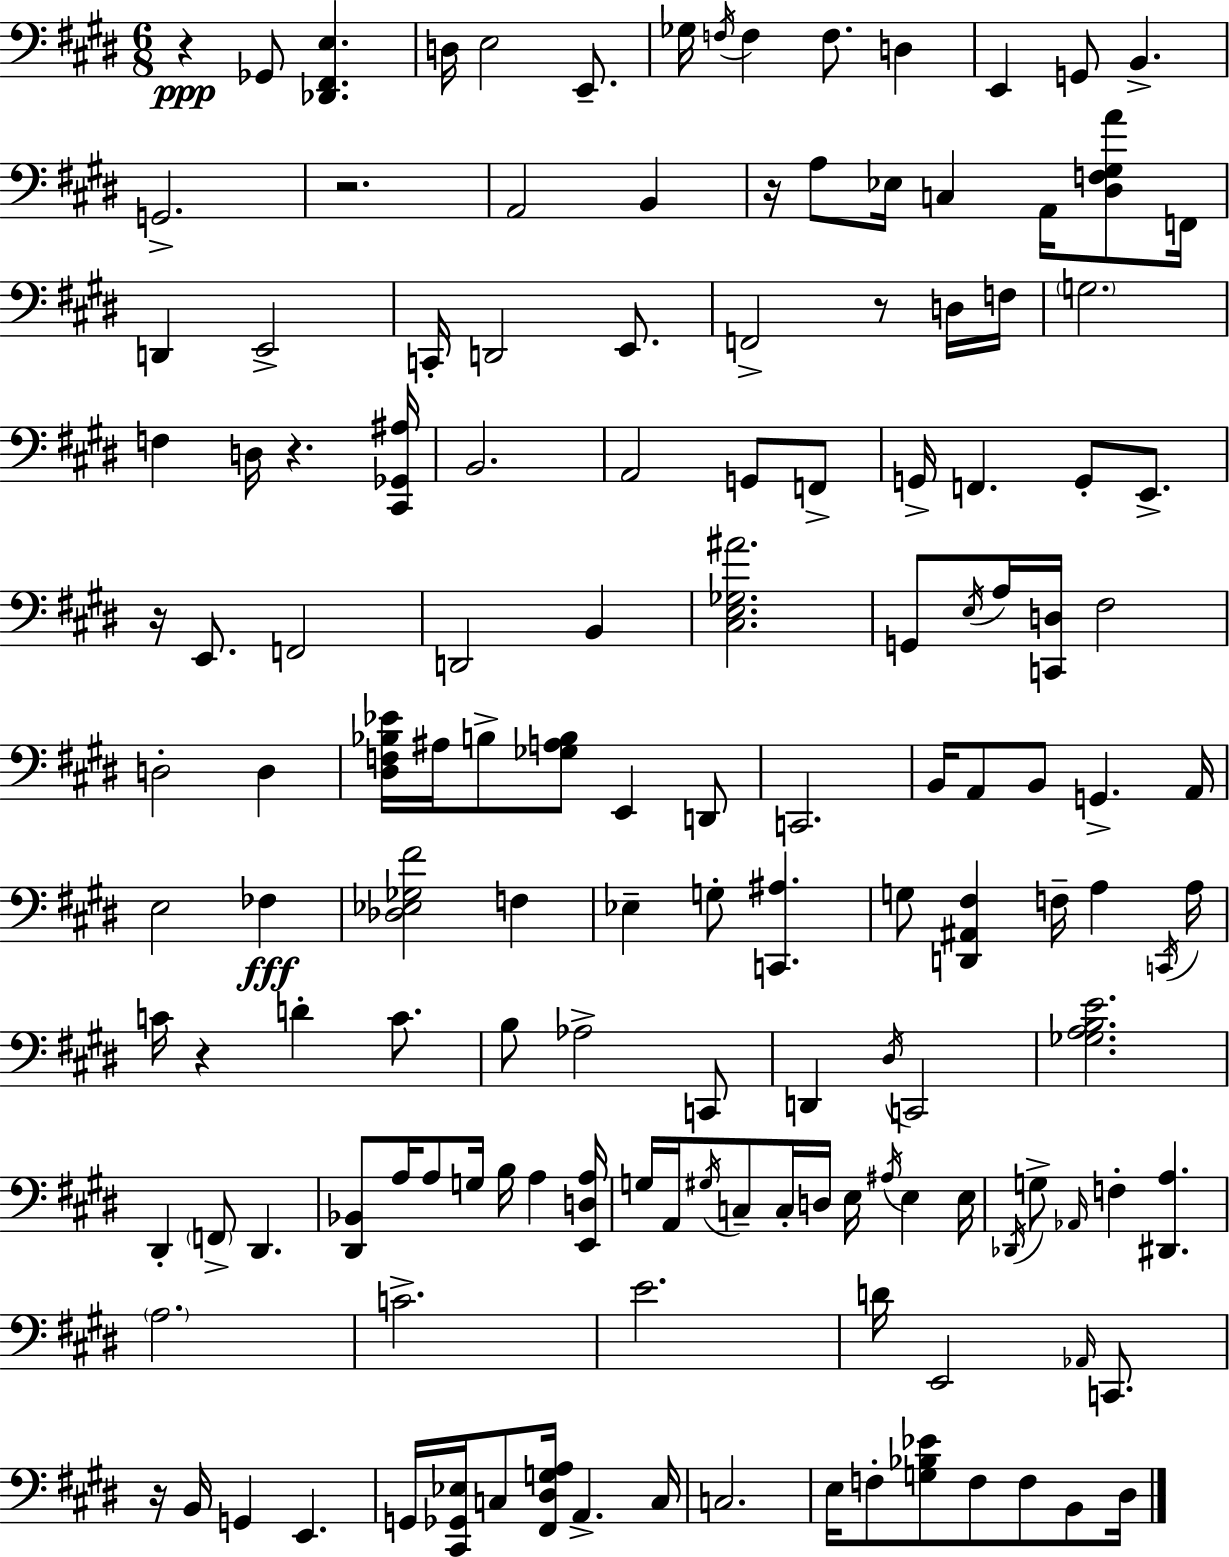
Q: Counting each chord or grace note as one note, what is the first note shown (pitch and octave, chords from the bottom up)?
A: Gb2